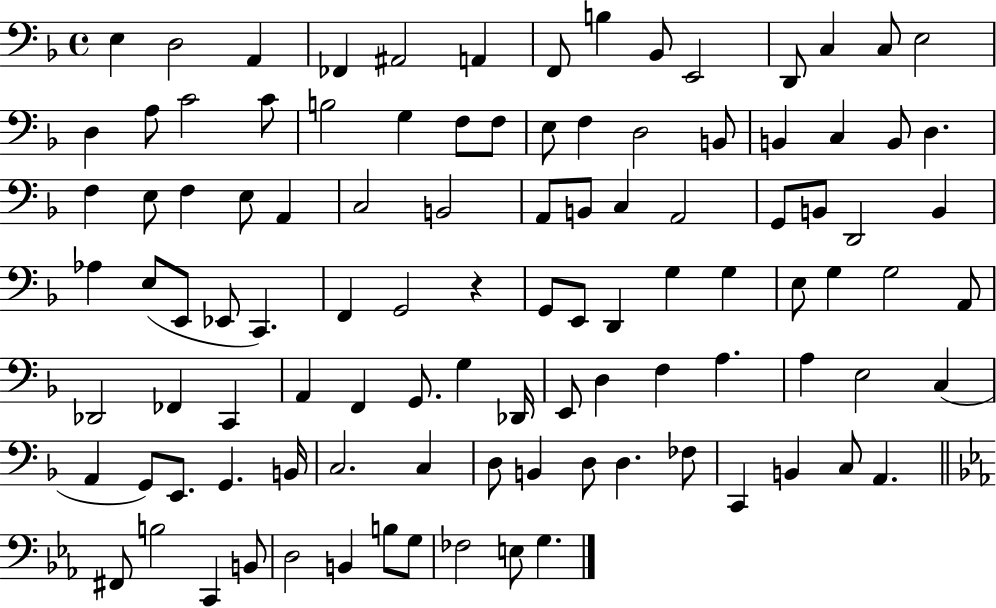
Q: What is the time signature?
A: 4/4